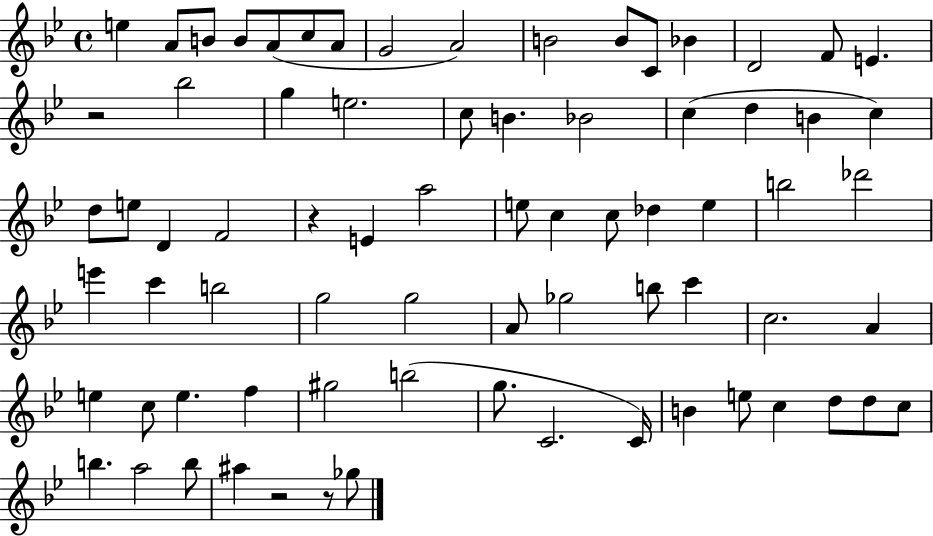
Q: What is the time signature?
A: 4/4